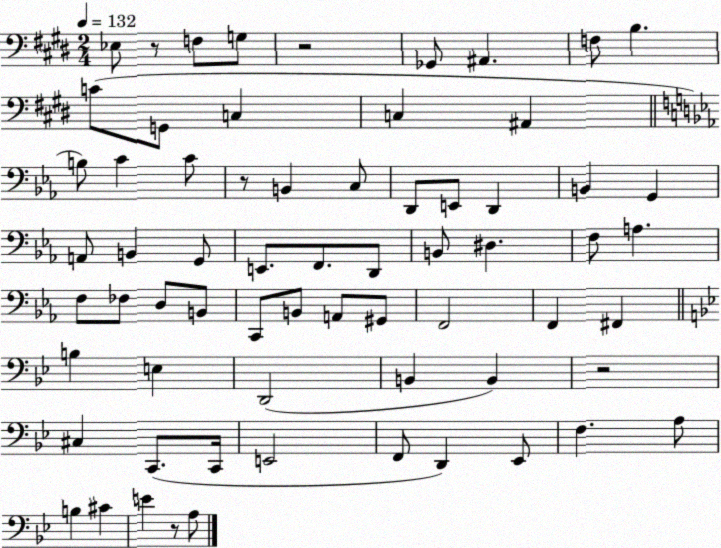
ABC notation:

X:1
T:
M:2/4
L:1/8
Q:1/4=132
K:E clef=bass
_E, z =F, =G, | z4 | _G,, ^A,,3 | =F, B,3 |
(=C =G,, =C,2 | =C,2 ^A,,2 ||
K:Eb clef=bass
=B,) C2 C | z =B,,2 C, | D,, =E,, D,,2 | =B,,2 G,,2 |
=A,, =B,,2 G,, | =E,,3/2 F,,3/2 D,, | =B,, ^D,3 | F, =A,3 |
F, _F, D, =B,, | C,, =B,, =A,, ^G,, | F,,4 | F,,2 ^F,,2 ||
K:Gm clef=bass
=B,2 =E,2 | (D,,4 | =B,,2 =B,,2) | z4 |
^C,2 (=C,,3/2 =C,,/2 | =E,,4 | F,, D,,2) E,, | F,3 A, |
=B,2 ^C2 | =E2 z A, |]